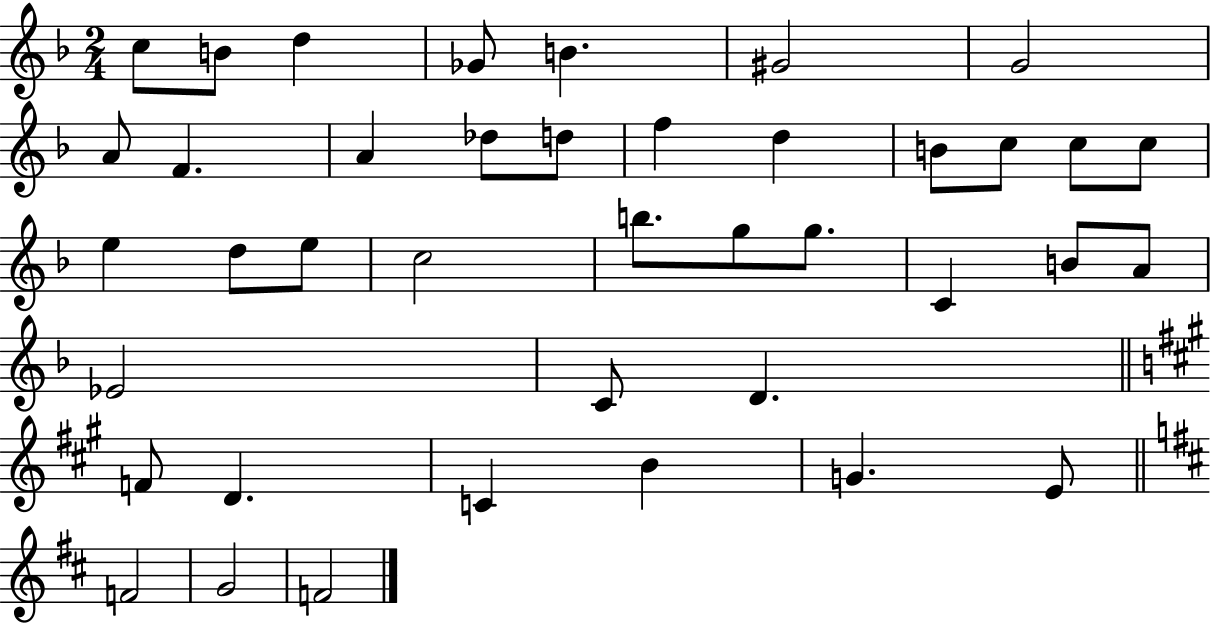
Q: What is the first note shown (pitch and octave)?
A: C5